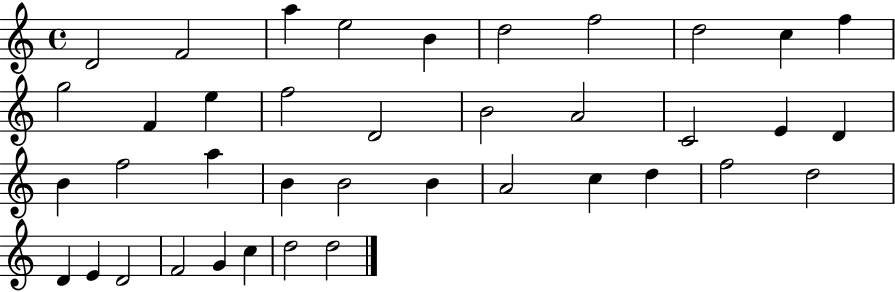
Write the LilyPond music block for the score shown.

{
  \clef treble
  \time 4/4
  \defaultTimeSignature
  \key c \major
  d'2 f'2 | a''4 e''2 b'4 | d''2 f''2 | d''2 c''4 f''4 | \break g''2 f'4 e''4 | f''2 d'2 | b'2 a'2 | c'2 e'4 d'4 | \break b'4 f''2 a''4 | b'4 b'2 b'4 | a'2 c''4 d''4 | f''2 d''2 | \break d'4 e'4 d'2 | f'2 g'4 c''4 | d''2 d''2 | \bar "|."
}